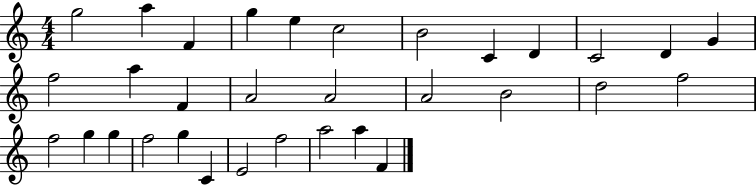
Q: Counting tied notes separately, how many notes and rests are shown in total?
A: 32